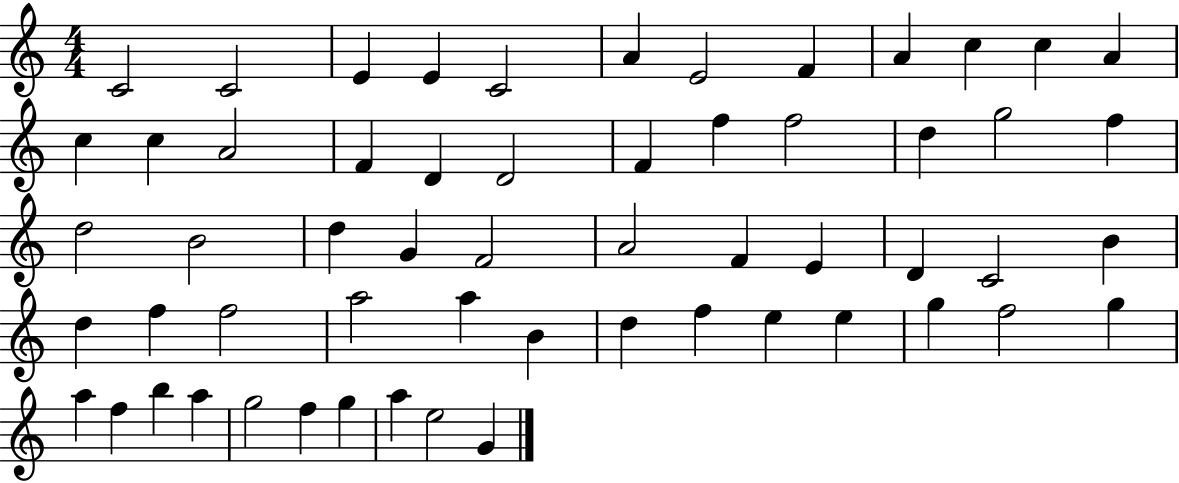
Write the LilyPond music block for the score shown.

{
  \clef treble
  \numericTimeSignature
  \time 4/4
  \key c \major
  c'2 c'2 | e'4 e'4 c'2 | a'4 e'2 f'4 | a'4 c''4 c''4 a'4 | \break c''4 c''4 a'2 | f'4 d'4 d'2 | f'4 f''4 f''2 | d''4 g''2 f''4 | \break d''2 b'2 | d''4 g'4 f'2 | a'2 f'4 e'4 | d'4 c'2 b'4 | \break d''4 f''4 f''2 | a''2 a''4 b'4 | d''4 f''4 e''4 e''4 | g''4 f''2 g''4 | \break a''4 f''4 b''4 a''4 | g''2 f''4 g''4 | a''4 e''2 g'4 | \bar "|."
}